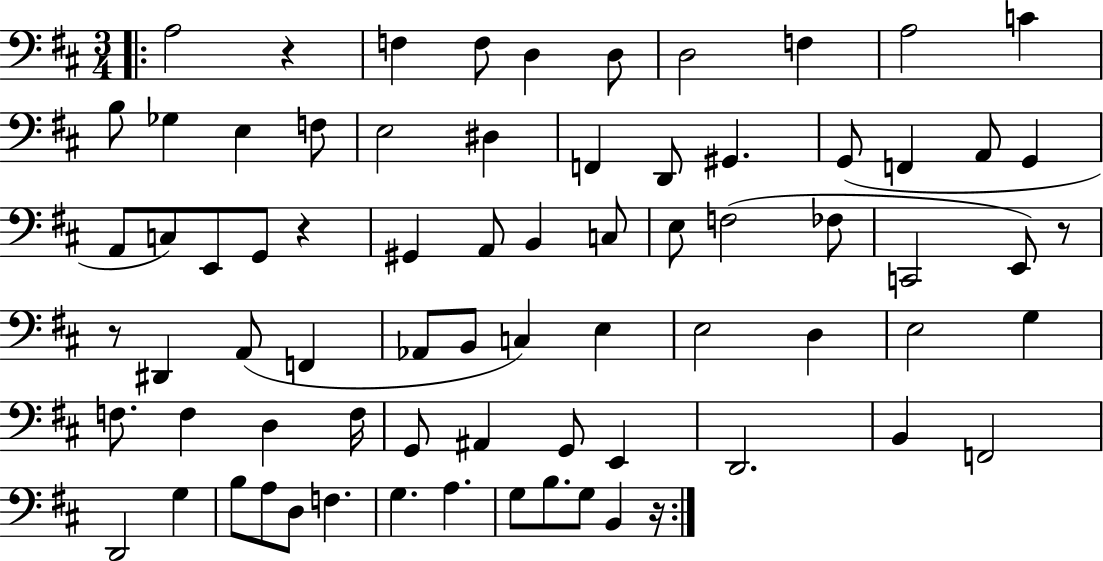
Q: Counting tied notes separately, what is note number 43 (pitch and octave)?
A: E3